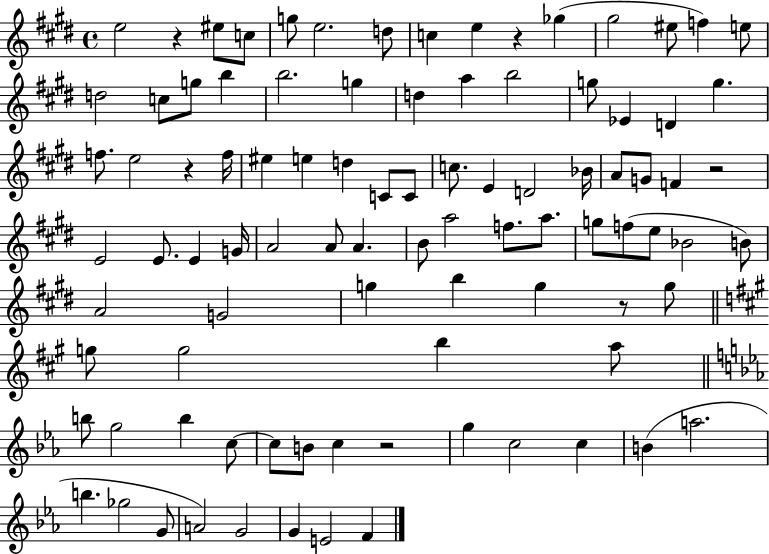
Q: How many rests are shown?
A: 6